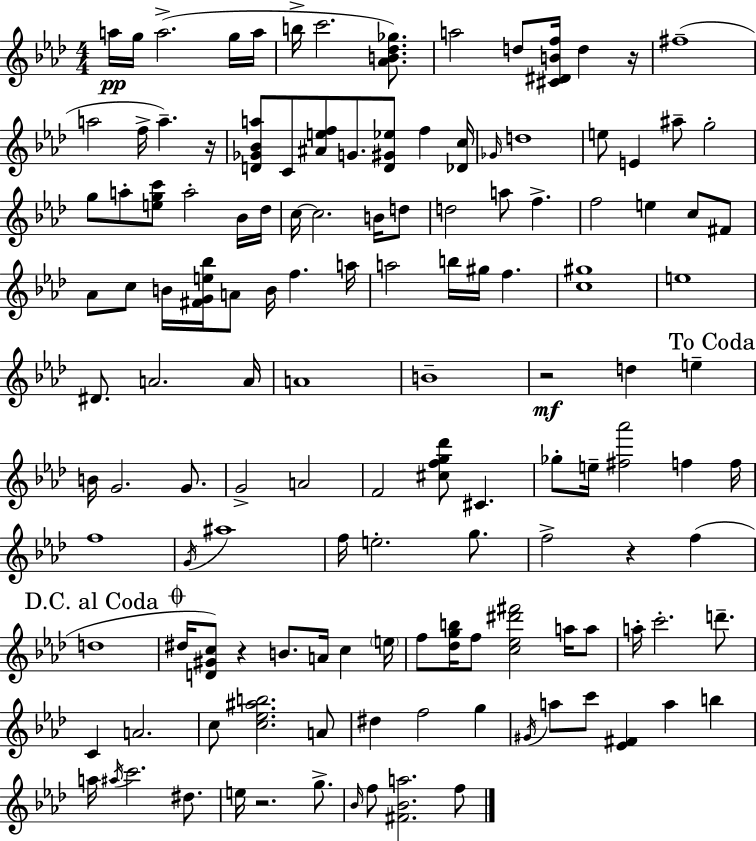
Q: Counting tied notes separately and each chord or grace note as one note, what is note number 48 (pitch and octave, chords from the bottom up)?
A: C5